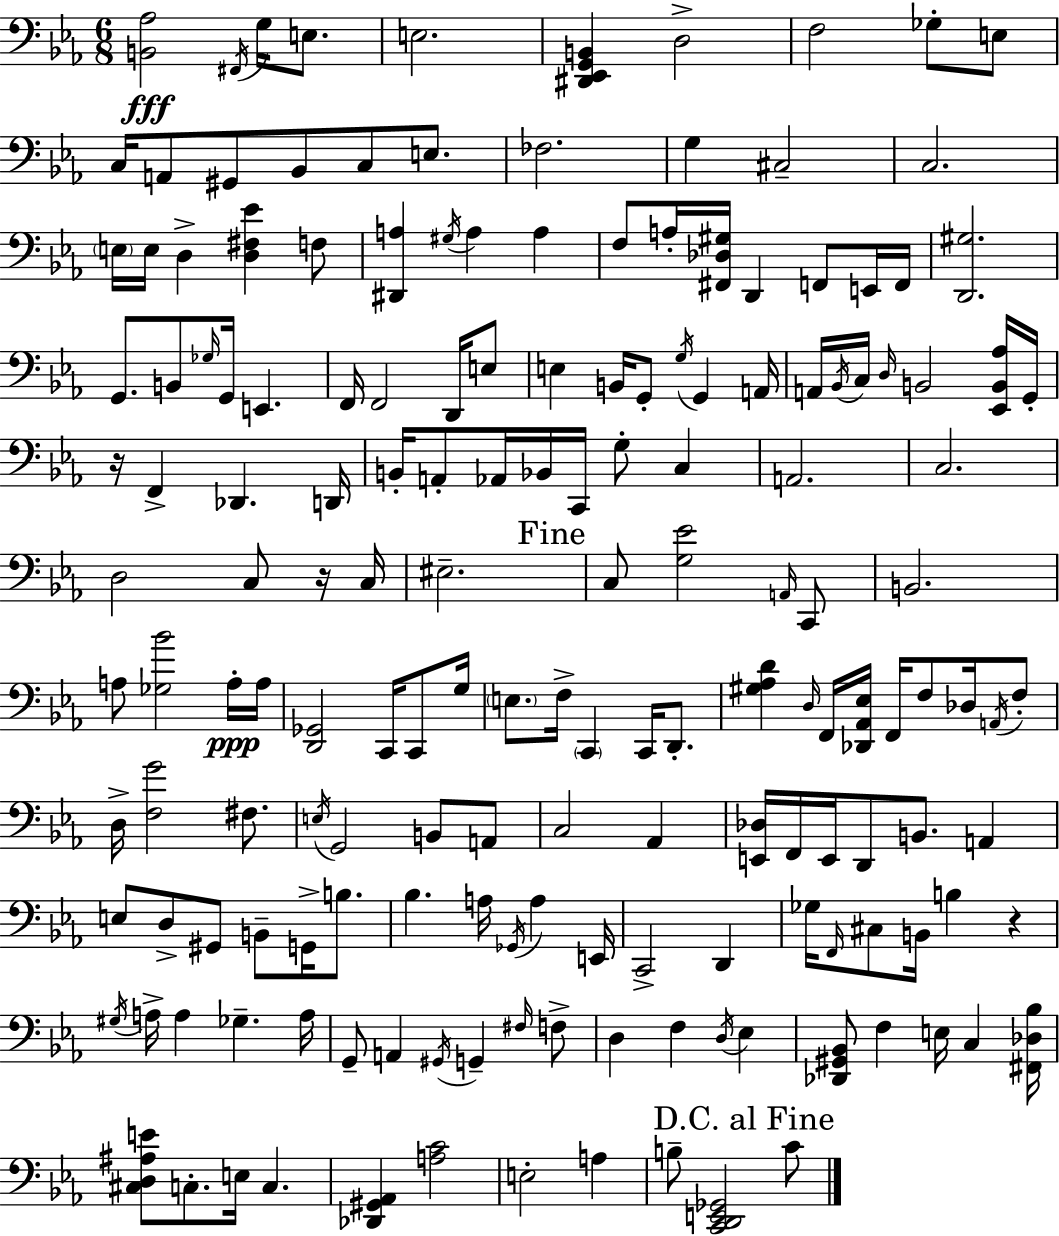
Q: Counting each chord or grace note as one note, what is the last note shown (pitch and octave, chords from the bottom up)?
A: C4